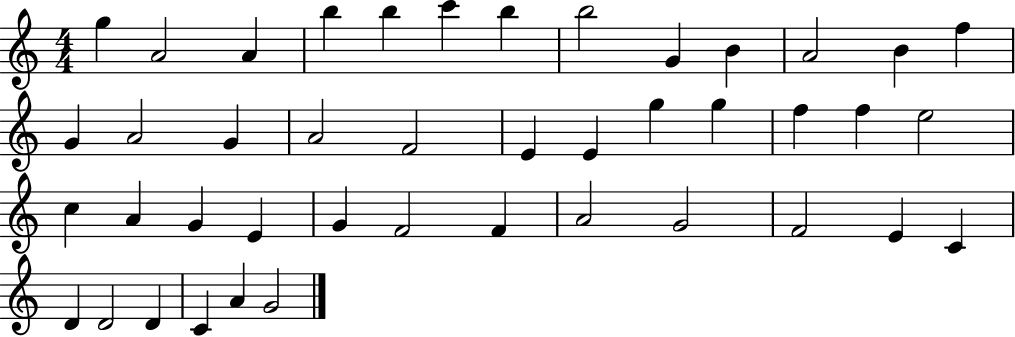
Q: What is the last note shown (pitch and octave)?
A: G4